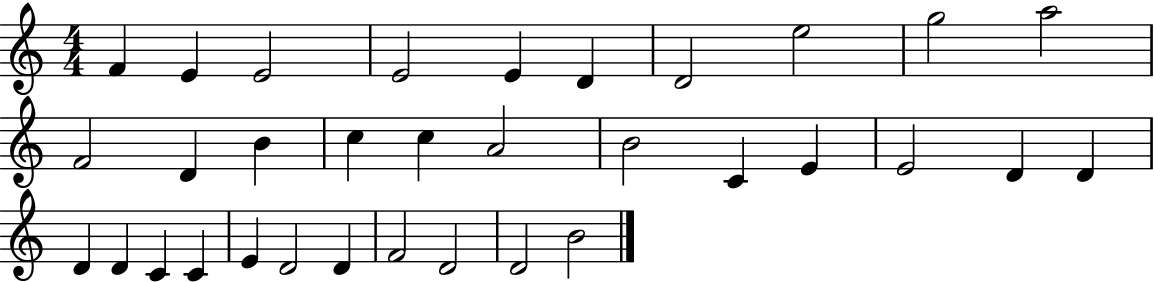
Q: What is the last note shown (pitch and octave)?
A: B4